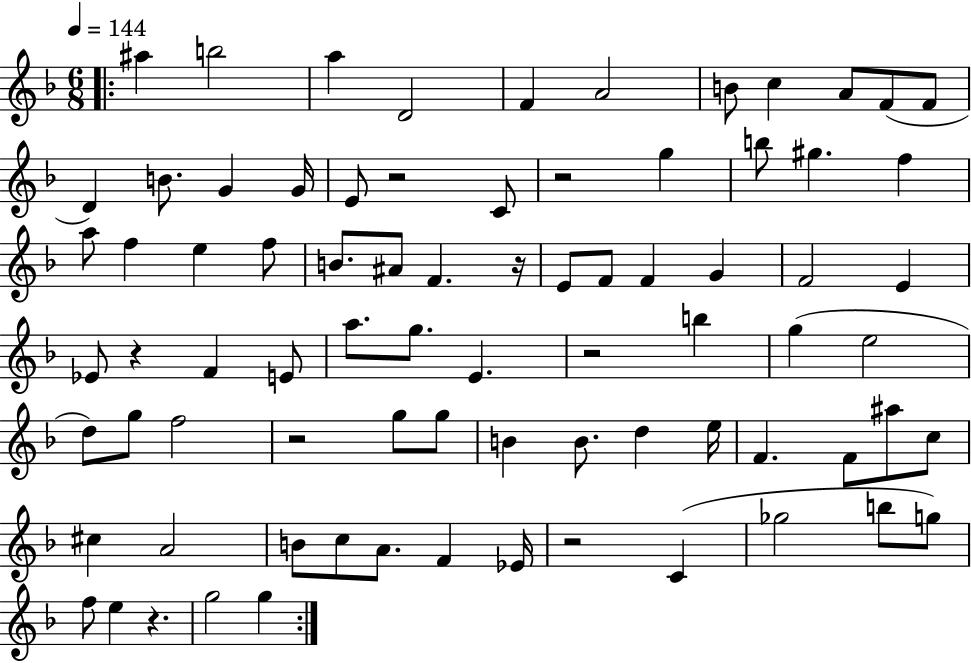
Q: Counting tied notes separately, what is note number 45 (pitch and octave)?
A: G5